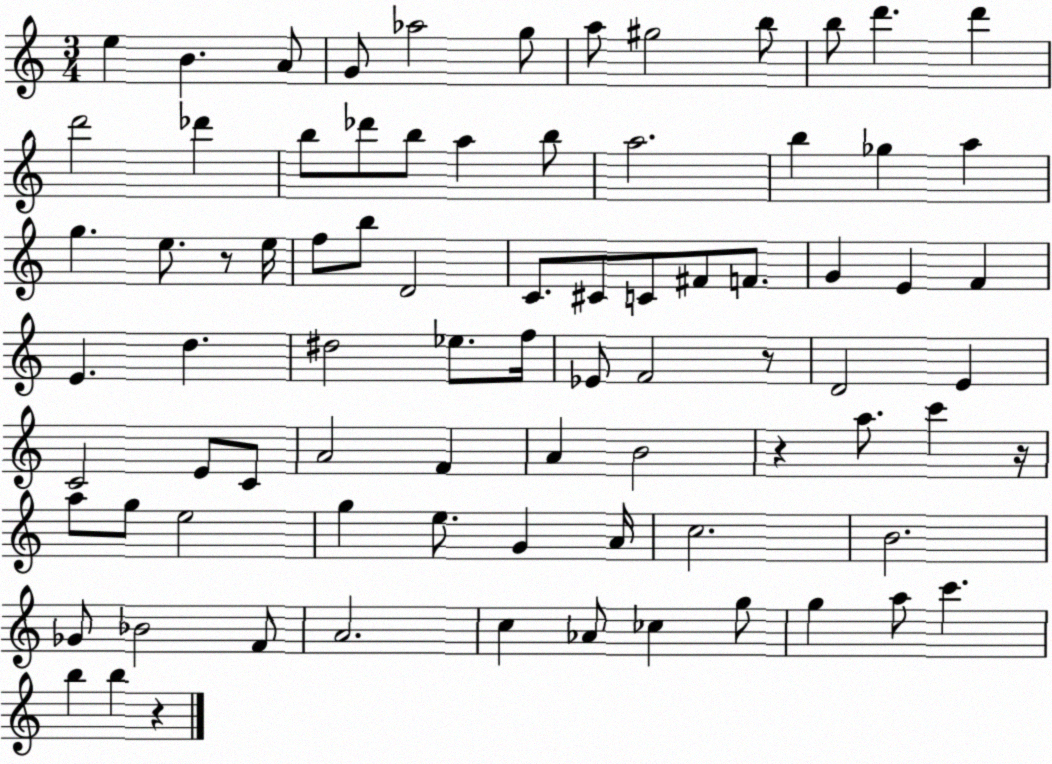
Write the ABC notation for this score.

X:1
T:
M:3/4
L:1/8
K:C
e2 B3 A | G _a4 g | a ^g4 b | b d'3 d'2 |
d'4 _d'2 | b _d' b a2 b | a6 | b2 _g2 a2 |
g3 e3/2 z e/2 | f b D4 | C3/2 ^C =C ^F =F3/2 | G2 E2 F2 |
E3 d3 | ^d4 _e3/2 f/2 | _E F4 z | D4 E2 |
C4 E C | A4 F2 | A2 B4 | z2 a3/2 c'2 z/2 |
a g e4 | g2 e3/2 G2 A/2 | c6 | B6 |
_G _B4 F | A6 | c2 _A _c2 g | g2 a c'3 |
b2 b2 z2 |]